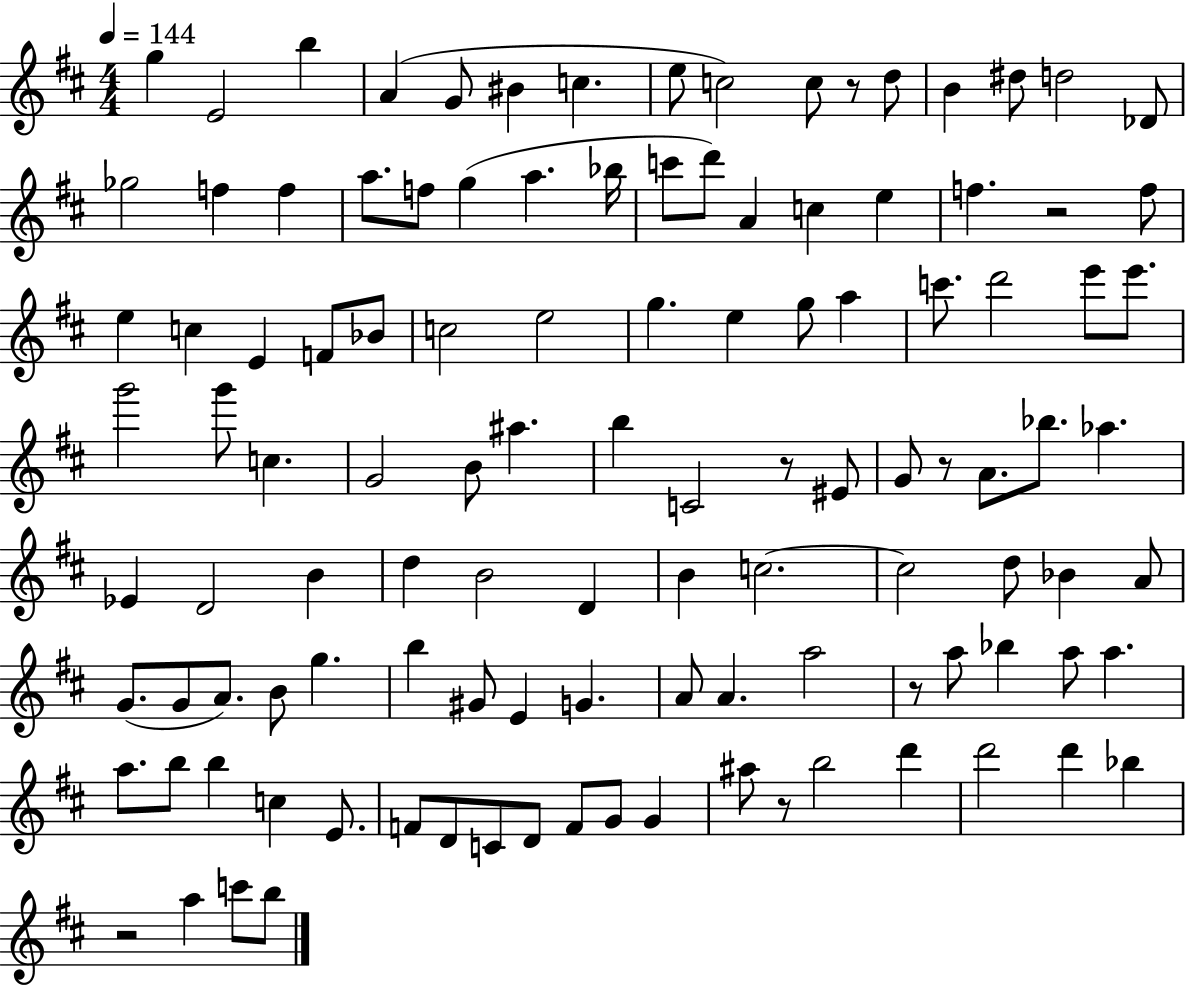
X:1
T:
M:4/4
L:1/8
Q:1/4=144
K:D
g2 E4 b2 | (A2 G ^B2 =c3 | e =c4) =c z d | B2 ^d =d4 _D |
_g4 =f2 =f2 | a3/2 =f (g2 a3 _b/2 | =c' d') A2 =c2 e2 | =f3 z4 =f |
e2 =c2 E2 =F _B | =c4 e4 | g3 e2 g a2 | =c'3/2 d'4 e' e'3/2 |
g'4 g' =c3 | G4 B ^a3 | b2 =C4 z ^E | G z A3/2 _b3/2 _a3 |
_E2 D4 B2 | d2 B4 D2 | B2 =c6- | =c4 d _B2 A |
(G3/2 G A3/2) B g3 | b2 ^G E2 =G3 | A A3 a4 | z a _b2 a a3 |
a3/2 b b2 =c2 E3/2 | =F D =C D =F G G2 | ^a z b4 d'2 | d'4 d'2 _b2 |
z4 a2 =c' b |]